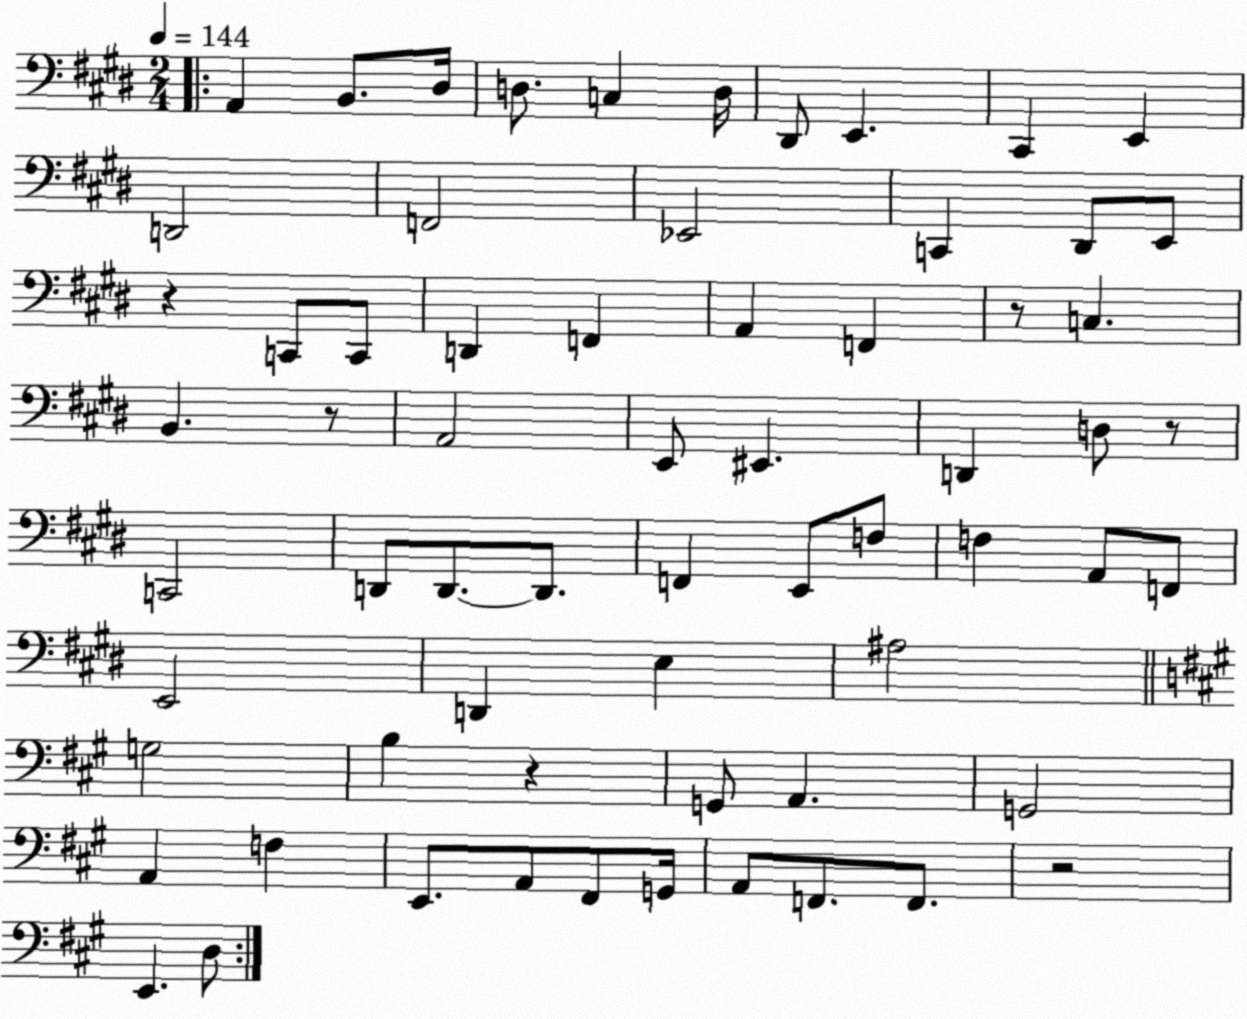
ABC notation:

X:1
T:
M:2/4
L:1/8
Q:1/4=144
K:E clef=bass
|: A,,2 B,,3/2 D,/2 | =D,3/2 =C,2 =D,/2 | D,, E,,3 | C,,2 E,,2 |
=D,,4 | =F,,4 | _E,,4 | =C,,2 D,, E,, |
z2 =C,, =C,, | =D,,2 =F,,2 | A,,2 =F,,2 | z =C,3 |
B,,3 z | A,,4 | E,, ^E,,3 | =D,,2 =D, z |
=C,,4 | =D,, =D,,3/2- =D,,3/2 | =F,,2 E,, =F, | =F,2 A,, =F,, |
E,,4 | =D,,2 E,2 | ^A,4 ||
K:A clef=bass
=G,4 | B,2 z2 | =G,, A,,3 | =G,,4 |
A,,2 =F,2 | E,,3/2 A,, F,, =G,,/2 | A,, =F,,3/2 =F,,3/2 | z4 |
E,,3 D, :|